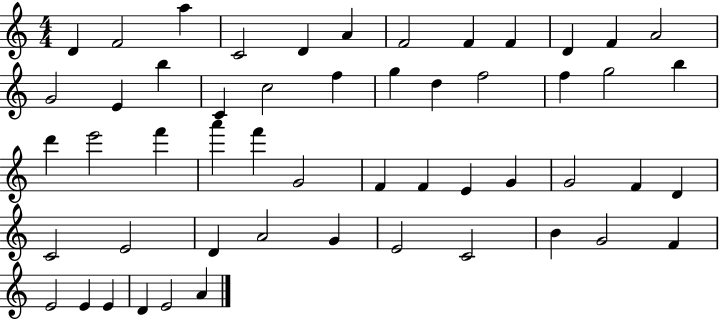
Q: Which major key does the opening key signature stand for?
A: C major